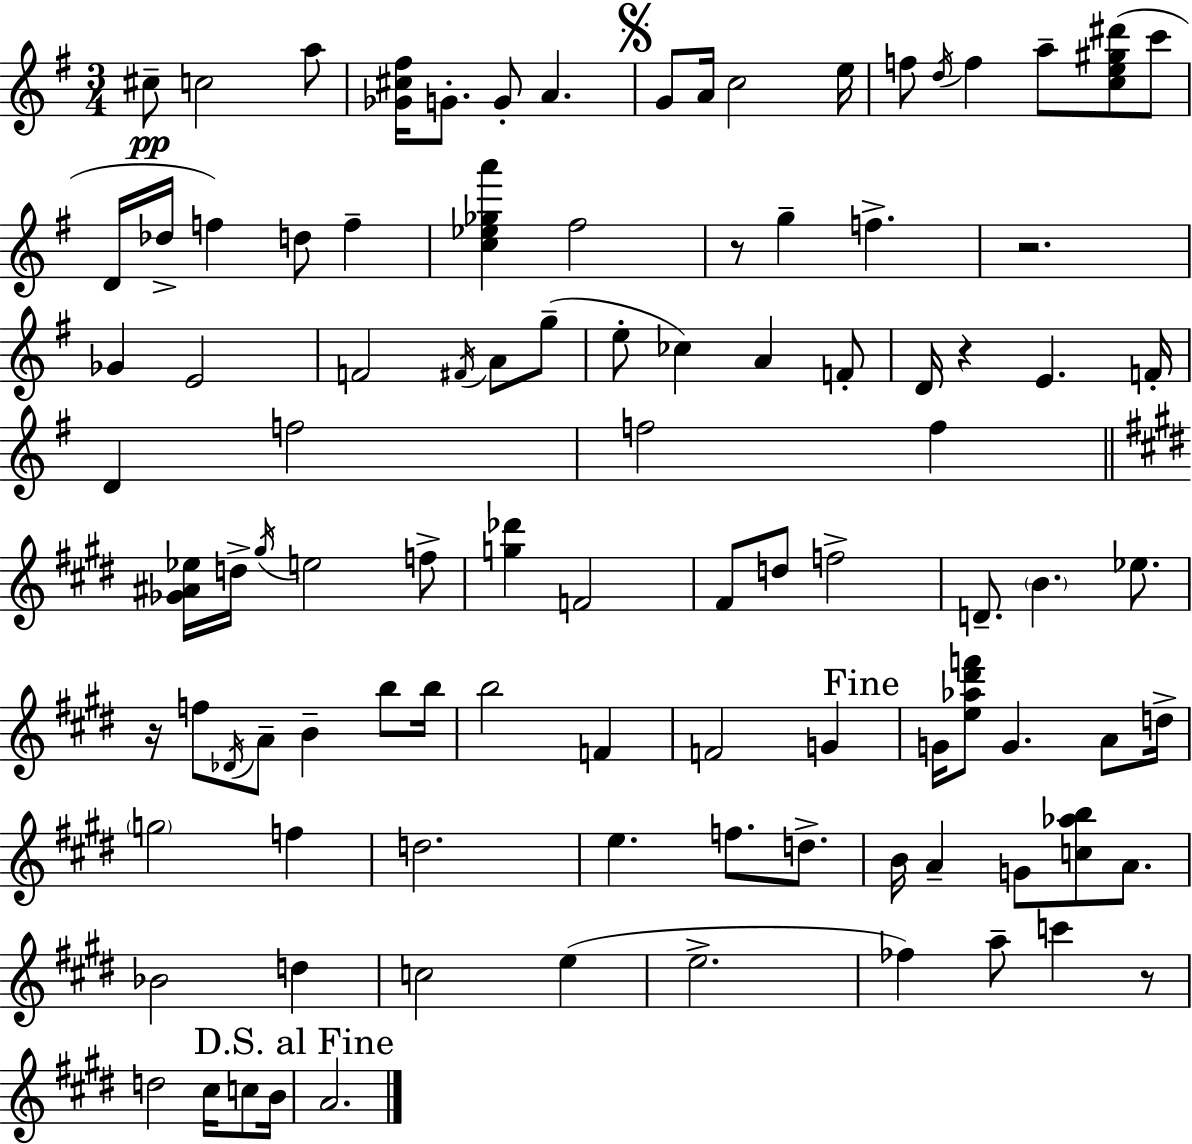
C#5/e C5/h A5/e [Gb4,C#5,F#5]/s G4/e. G4/e A4/q. G4/e A4/s C5/h E5/s F5/e {D5/s} F5/q A5/e [C5,E5,G#5,D#6]/e C6/e D4/s Db5/s F5/q D5/e F5/q [C5,Eb5,Gb5,A6]/q F#5/h R/e G5/q F5/q. R/h. Gb4/q E4/h F4/h {F#4/s} A4/e G5/e E5/e Cb5/q A4/q F4/e D4/s R/q E4/q. F4/s D4/q F5/h F5/h F5/q [Gb4,A#4,Eb5]/s D5/s {G#5/s} E5/h F5/e [G5,Db6]/q F4/h F#4/e D5/e F5/h D4/e. B4/q. Eb5/e. R/s F5/e {Db4/s} A4/e B4/q B5/e B5/s B5/h F4/q F4/h G4/q G4/s [E5,Ab5,D#6,F6]/e G4/q. A4/e D5/s G5/h F5/q D5/h. E5/q. F5/e. D5/e. B4/s A4/q G4/e [C5,Ab5,B5]/e A4/e. Bb4/h D5/q C5/h E5/q E5/h. Fb5/q A5/e C6/q R/e D5/h C#5/s C5/e B4/s A4/h.